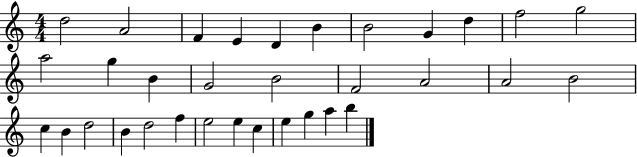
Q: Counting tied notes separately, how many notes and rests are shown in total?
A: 33